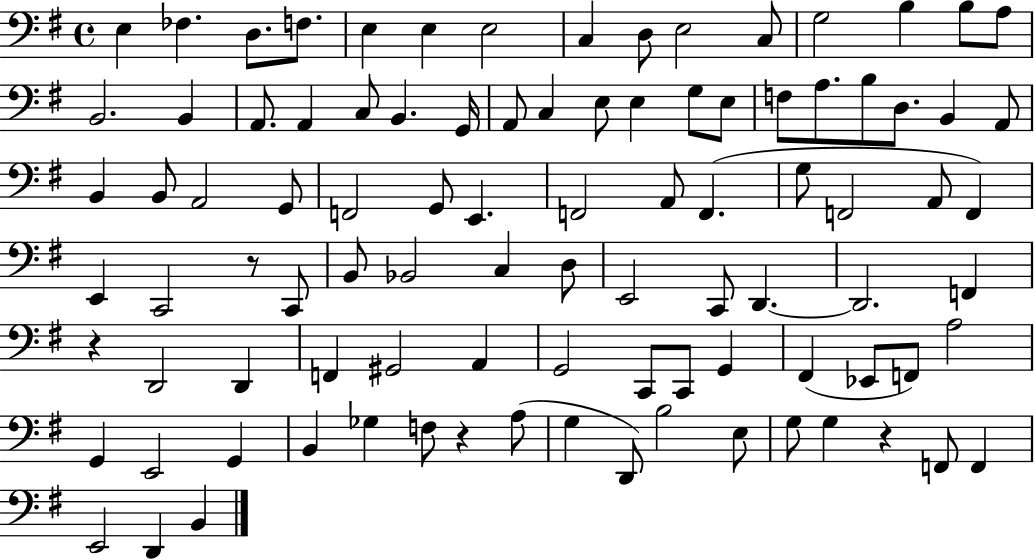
{
  \clef bass
  \time 4/4
  \defaultTimeSignature
  \key g \major
  e4 fes4. d8. f8. | e4 e4 e2 | c4 d8 e2 c8 | g2 b4 b8 a8 | \break b,2. b,4 | a,8. a,4 c8 b,4. g,16 | a,8 c4 e8 e4 g8 e8 | f8 a8. b8 d8. b,4 a,8 | \break b,4 b,8 a,2 g,8 | f,2 g,8 e,4. | f,2 a,8 f,4.( | g8 f,2 a,8 f,4) | \break e,4 c,2 r8 c,8 | b,8 bes,2 c4 d8 | e,2 c,8 d,4.~ | d,2. f,4 | \break r4 d,2 d,4 | f,4 gis,2 a,4 | g,2 c,8 c,8 g,4 | fis,4( ees,8 f,8) a2 | \break g,4 e,2 g,4 | b,4 ges4 f8 r4 a8( | g4 d,8) b2 e8 | g8 g4 r4 f,8 f,4 | \break e,2 d,4 b,4 | \bar "|."
}